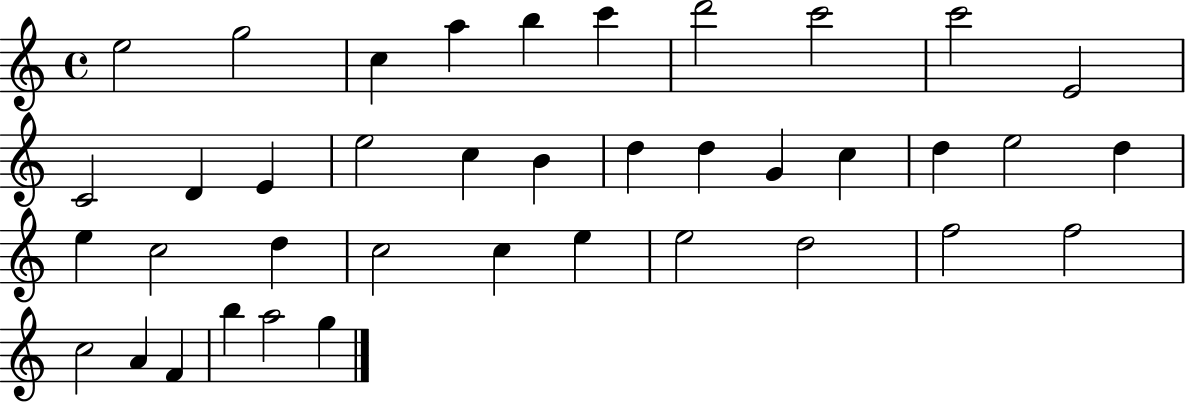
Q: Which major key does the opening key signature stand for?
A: C major